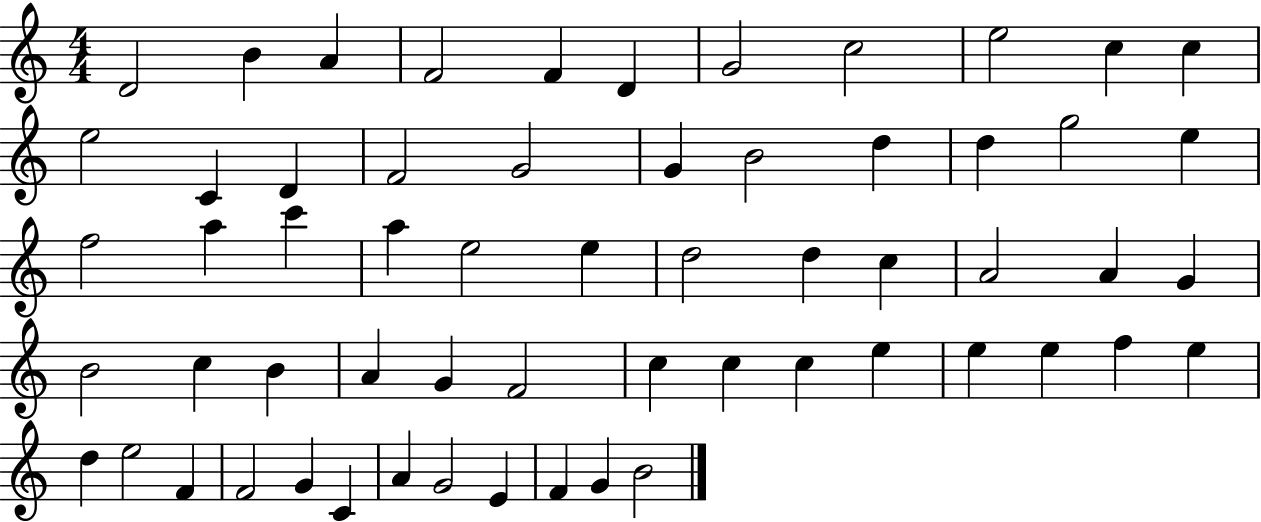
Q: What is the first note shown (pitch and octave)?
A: D4